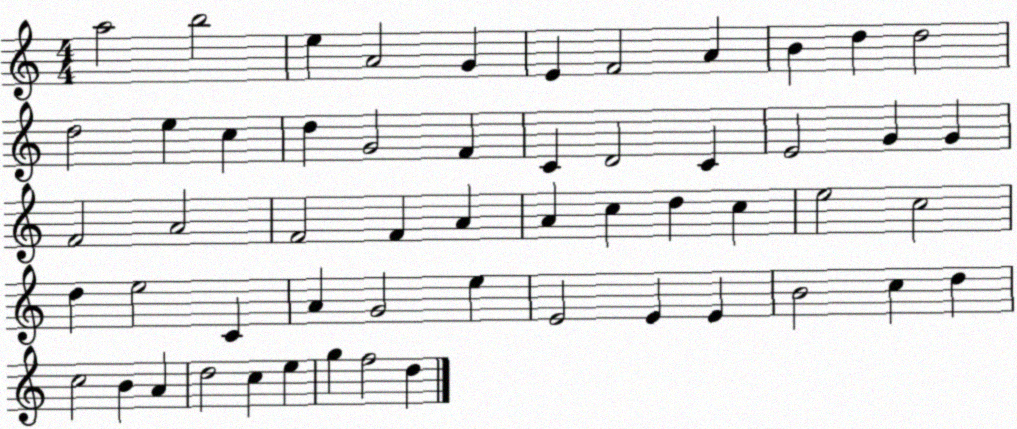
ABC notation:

X:1
T:
M:4/4
L:1/8
K:C
a4 b4 | e2 A4 G2 | E2 F4 A2 | B2 d2 d4 |
d4 e2 c2 | d2 G4 F2 | C2 D4 C2 | E4 G2 G2 |
F4 A4 | F4 F2 A2 | A2 c2 d2 c2 | e4 c4 |
d2 e4 C2 | A2 G4 e2 | E4 E2 E2 | B4 c2 d2 |
c4 B2 A2 | d4 c2 e2 | g2 f4 d2 |]